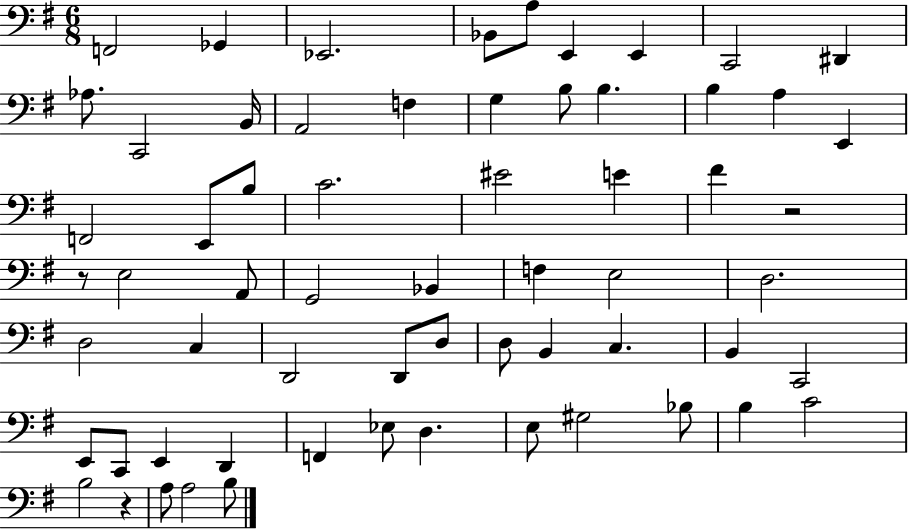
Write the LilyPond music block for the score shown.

{
  \clef bass
  \numericTimeSignature
  \time 6/8
  \key g \major
  f,2 ges,4 | ees,2. | bes,8 a8 e,4 e,4 | c,2 dis,4 | \break aes8. c,2 b,16 | a,2 f4 | g4 b8 b4. | b4 a4 e,4 | \break f,2 e,8 b8 | c'2. | eis'2 e'4 | fis'4 r2 | \break r8 e2 a,8 | g,2 bes,4 | f4 e2 | d2. | \break d2 c4 | d,2 d,8 d8 | d8 b,4 c4. | b,4 c,2 | \break e,8 c,8 e,4 d,4 | f,4 ees8 d4. | e8 gis2 bes8 | b4 c'2 | \break b2 r4 | a8 a2 b8 | \bar "|."
}